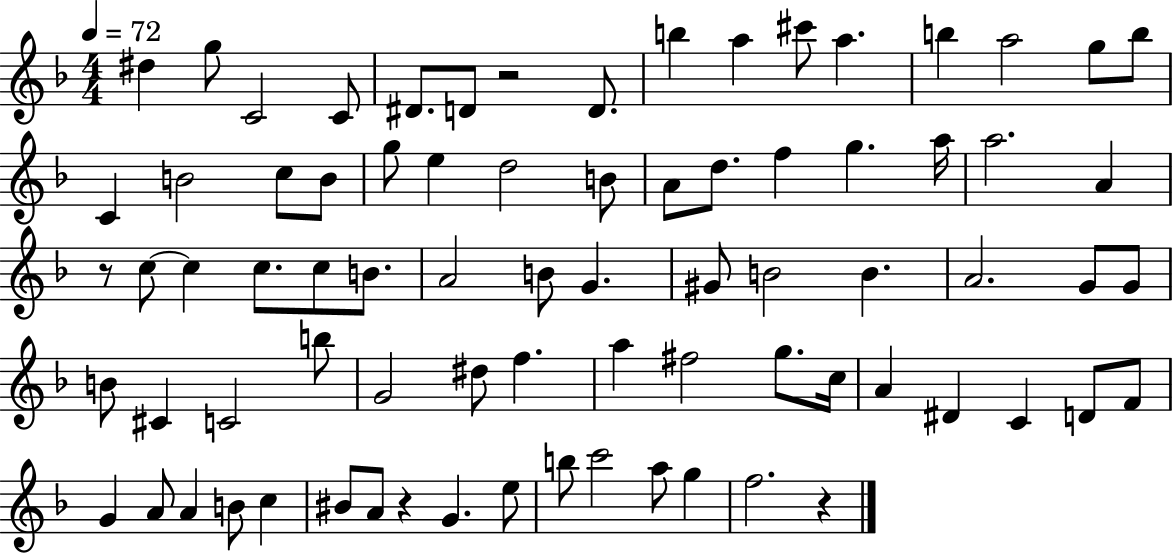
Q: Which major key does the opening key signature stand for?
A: F major